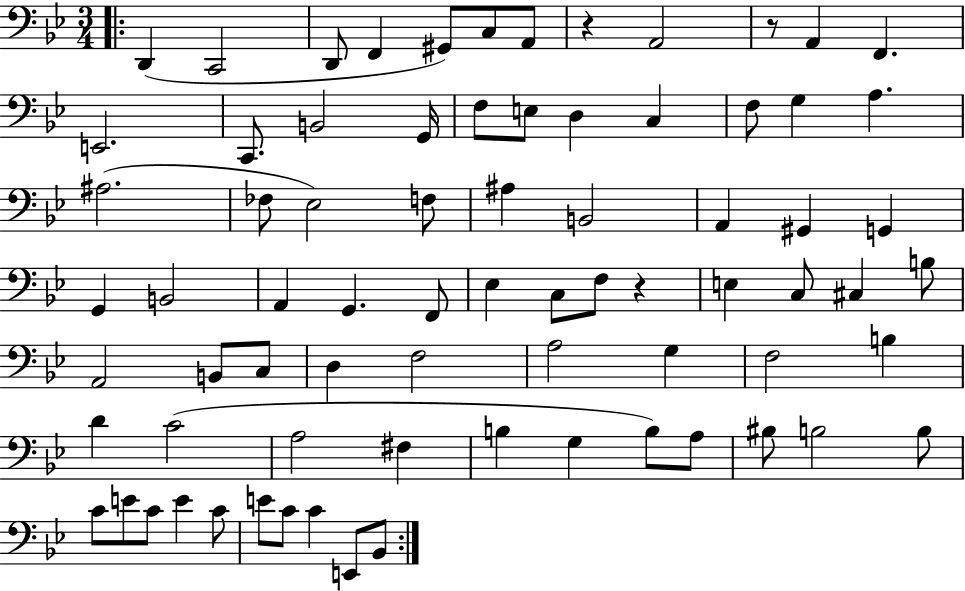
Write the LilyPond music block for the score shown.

{
  \clef bass
  \numericTimeSignature
  \time 3/4
  \key bes \major
  \repeat volta 2 { \bar ".|:" d,4( c,2 | d,8 f,4 gis,8) c8 a,8 | r4 a,2 | r8 a,4 f,4. | \break e,2. | c,8. b,2 g,16 | f8 e8 d4 c4 | f8 g4 a4. | \break ais2.( | fes8 ees2) f8 | ais4 b,2 | a,4 gis,4 g,4 | \break g,4 b,2 | a,4 g,4. f,8 | ees4 c8 f8 r4 | e4 c8 cis4 b8 | \break a,2 b,8 c8 | d4 f2 | a2 g4 | f2 b4 | \break d'4 c'2( | a2 fis4 | b4 g4 b8) a8 | bis8 b2 b8 | \break c'8 e'8 c'8 e'4 c'8 | e'8 c'8 c'4 e,8 bes,8 | }
}